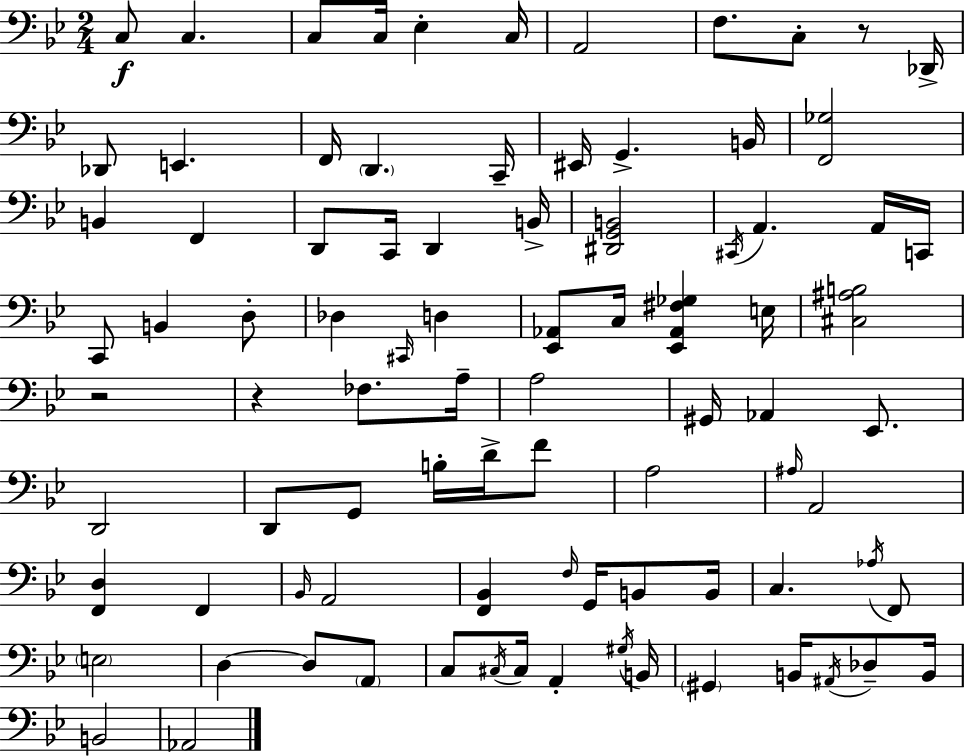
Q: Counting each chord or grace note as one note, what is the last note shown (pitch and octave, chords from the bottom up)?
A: Ab2